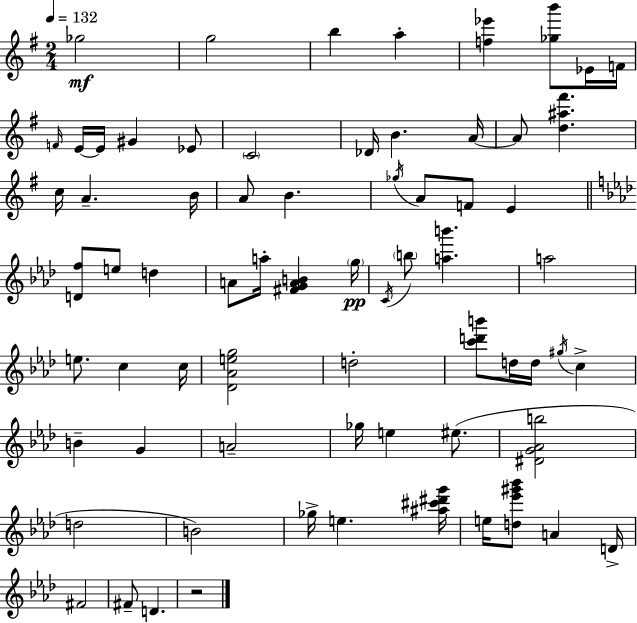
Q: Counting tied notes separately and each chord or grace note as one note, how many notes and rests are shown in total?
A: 69